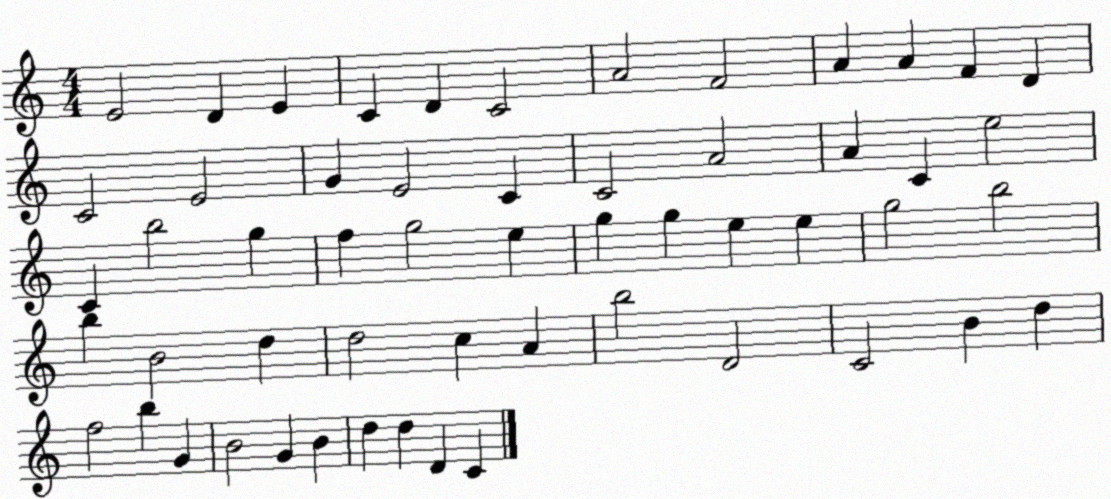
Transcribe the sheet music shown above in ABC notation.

X:1
T:
M:4/4
L:1/8
K:C
E4 D2 E2 | C2 D2 C4 | A4 F4 | A2 A2 F2 D2 |
C4 E4 | G2 E4 C2 | C4 A4 | A2 C2 e4 |
C2 b4 g2 | f2 g4 e2 | g2 g2 e2 e2 | g4 b4 |
b2 B4 d2 | d4 c2 A2 | b4 D4 | C4 B2 d2 |
f4 b2 G2 | B4 G2 B2 | d2 d2 D2 C2 |]